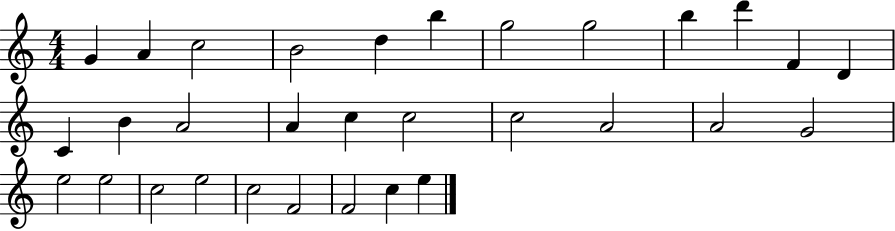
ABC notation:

X:1
T:
M:4/4
L:1/8
K:C
G2 A2 c4 | B4 d2 b2 | g4 g4 | b2 d'2 F2 D2 |
C2 B2 A4 | A2 c2 c4 | c4 A4 | A4 G4 |
e4 e4 | c4 e4 | c4 F4 | F4 c2 e2 |]